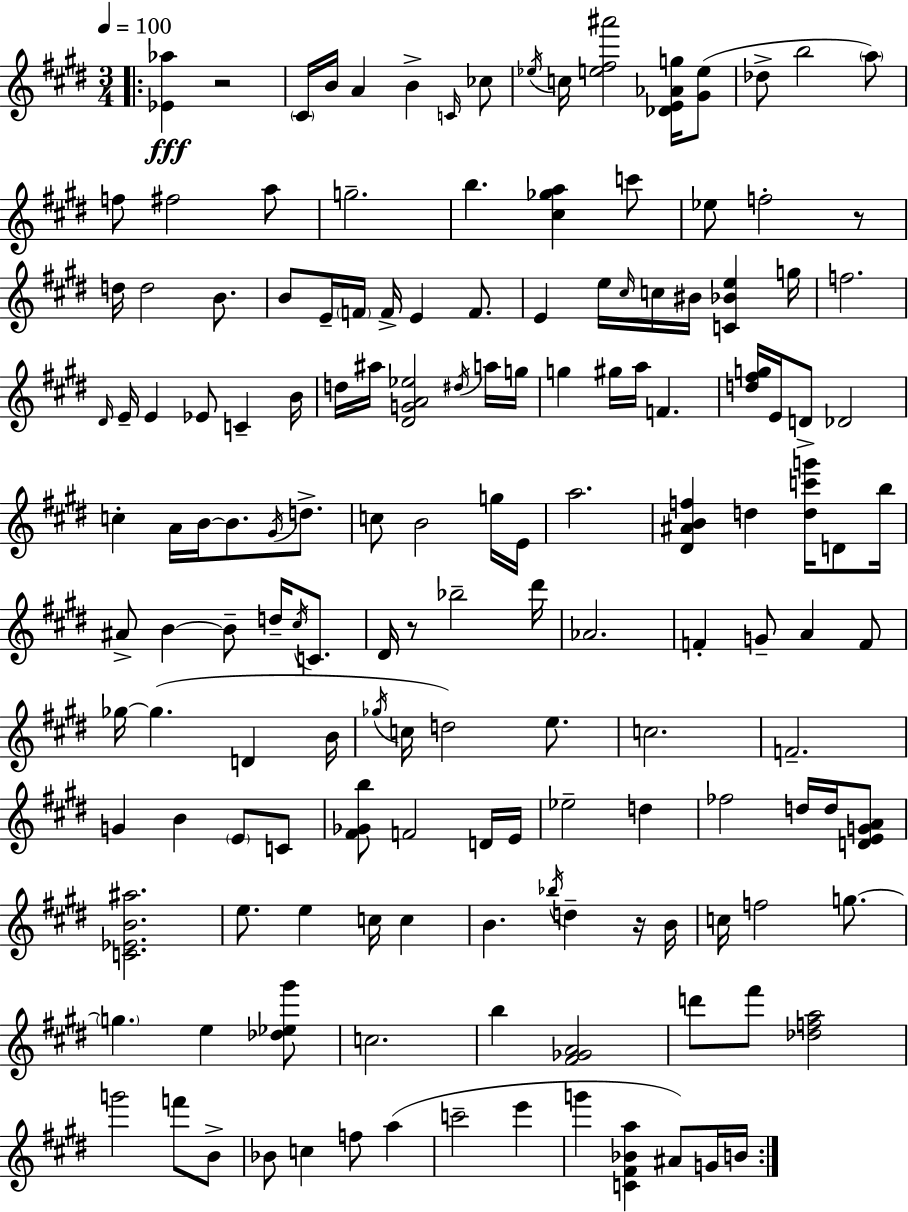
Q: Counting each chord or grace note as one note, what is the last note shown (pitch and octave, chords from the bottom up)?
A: B4